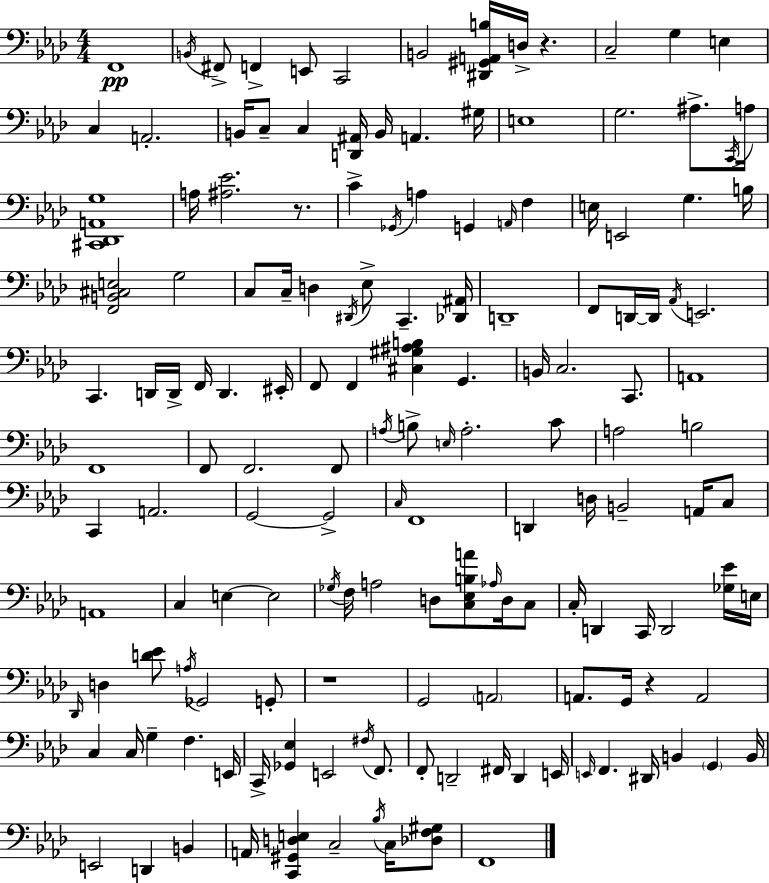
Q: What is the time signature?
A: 4/4